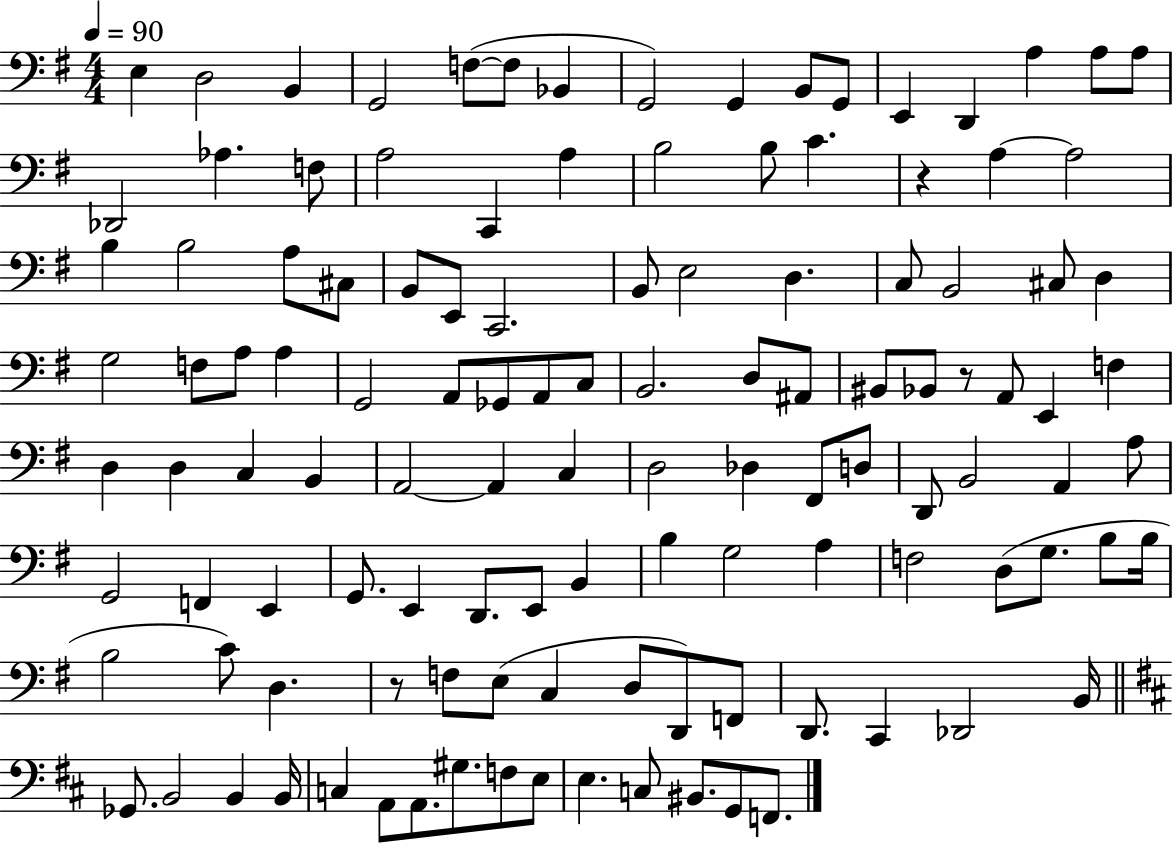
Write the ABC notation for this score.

X:1
T:
M:4/4
L:1/8
Q:1/4=90
K:G clef=bass
E,2 D,4 B,,2 | G,,4 (=F,- =F, _B,,2 | G,,4) G,,2 B,, G,, | E,,2 D,,2 A,2 A, A, |
_D,,4 _A,3 =F, | A,4 C,,2 A,2 | B,4 B, C3 | z2 A,2- A,4 |
B,2 B,4 A, ^C, | B,, E,, C,,6 | B,, E,4 D,3 | C, B,,4 ^C, D,2 |
G,4 =F, A, A,2 | G,,4 A,, _G,, A,, C, | B,,6 D, ^A,, | ^B,, _B,, z A,, E,,2 =F,2 |
D,2 D,2 C,2 B,,2 | A,,4- A,,2 C,2 | D,4 _D,2 F,, =D, | D,, B,,4 A,,2 A, |
G,,4 =F,,2 E,,2 | G,,3/2 E,,2 D,,3/2 E,, B,,2 | B,2 G,4 A,2 | =F,4 (D, G,3/2 B, B,/2 |
B,4 C) D,3 | z =F, (E, C,2 D, D,,) =F,, | D,,3/2 C,,2 _D,,4 B,,/2 ||
K:D clef=bass
_G,,3/2 B,,4 B,,2 B,,/2 | =C,2 A,, A,,3/2 ^G,3/2 =F, E, | E,3 =C, ^B,,3/2 G,, =F,,3/2 |]